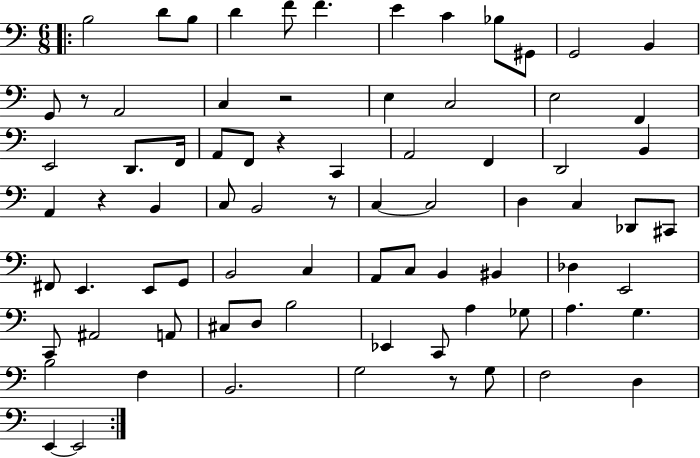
X:1
T:
M:6/8
L:1/8
K:C clef=bass
|: B,4 D B, | D2 F F3 | E2 C2 _B, ^G,, | G,,4 B,,2 |
G,, z A,,4 | C,2 z4 | E,2 C,4 | E,4 F,,2 |
E,,4 D,,3/2 F,,/2 | A,, F,, z2 C,,2 | A,,4 F,,2 | D,,4 B,,2 |
A,,2 z2 B,,2 | C, B,,4 z | C,2- C,4 | D,2 C,2 _D,, ^C,, |
^F,, E,,3 E,, G,, | B,,4 C,2 | A,, C, B,,2 ^B,,2 | _D,2 E,,4 |
C,, ^A,,4 =A,, | ^C, D, B,4 | _E,,2 C,, A,2 _G, | A,3 G,3 |
B,4 F,2 | B,,6 | G,4 z G, | F,4 D,2 |
E,,2- E,,4 :|